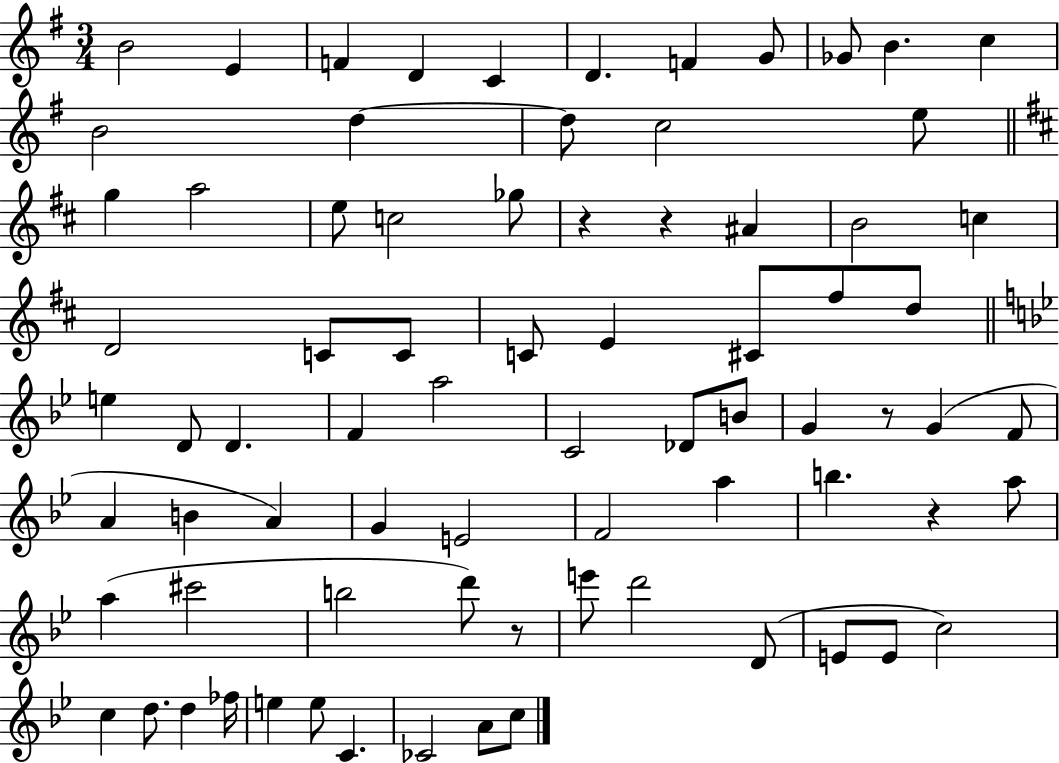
{
  \clef treble
  \numericTimeSignature
  \time 3/4
  \key g \major
  b'2 e'4 | f'4 d'4 c'4 | d'4. f'4 g'8 | ges'8 b'4. c''4 | \break b'2 d''4~ | d''8 c''2 e''8 | \bar "||" \break \key b \minor g''4 a''2 | e''8 c''2 ges''8 | r4 r4 ais'4 | b'2 c''4 | \break d'2 c'8 c'8 | c'8 e'4 cis'8 fis''8 d''8 | \bar "||" \break \key bes \major e''4 d'8 d'4. | f'4 a''2 | c'2 des'8 b'8 | g'4 r8 g'4( f'8 | \break a'4 b'4 a'4) | g'4 e'2 | f'2 a''4 | b''4. r4 a''8 | \break a''4( cis'''2 | b''2 d'''8) r8 | e'''8 d'''2 d'8( | e'8 e'8 c''2) | \break c''4 d''8. d''4 fes''16 | e''4 e''8 c'4. | ces'2 a'8 c''8 | \bar "|."
}